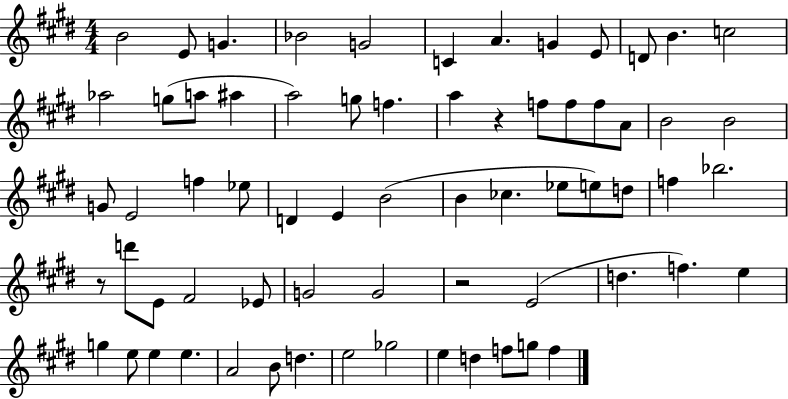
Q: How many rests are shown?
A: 3